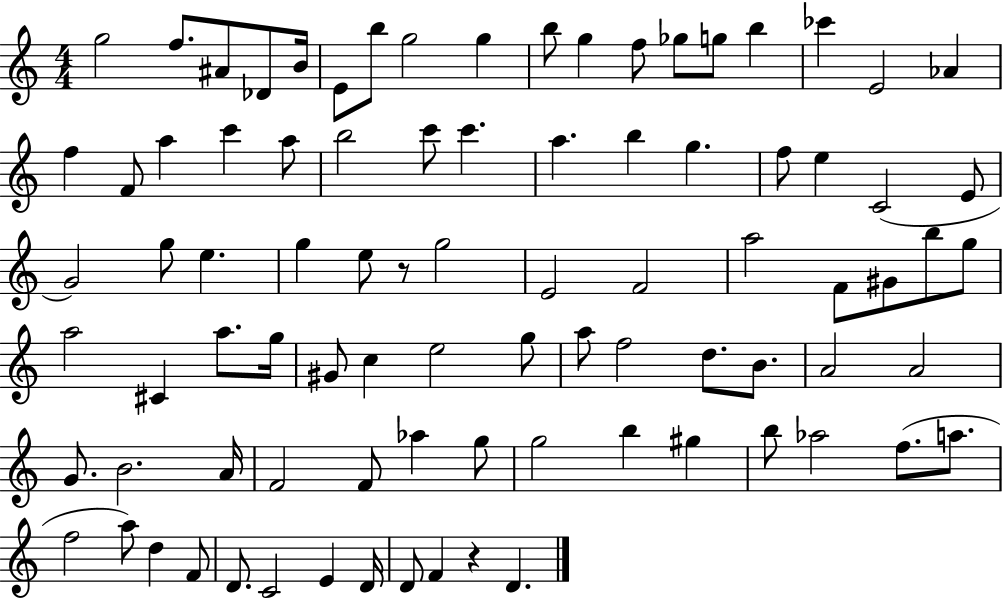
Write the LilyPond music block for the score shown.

{
  \clef treble
  \numericTimeSignature
  \time 4/4
  \key c \major
  g''2 f''8. ais'8 des'8 b'16 | e'8 b''8 g''2 g''4 | b''8 g''4 f''8 ges''8 g''8 b''4 | ces'''4 e'2 aes'4 | \break f''4 f'8 a''4 c'''4 a''8 | b''2 c'''8 c'''4. | a''4. b''4 g''4. | f''8 e''4 c'2( e'8 | \break g'2) g''8 e''4. | g''4 e''8 r8 g''2 | e'2 f'2 | a''2 f'8 gis'8 b''8 g''8 | \break a''2 cis'4 a''8. g''16 | gis'8 c''4 e''2 g''8 | a''8 f''2 d''8. b'8. | a'2 a'2 | \break g'8. b'2. a'16 | f'2 f'8 aes''4 g''8 | g''2 b''4 gis''4 | b''8 aes''2 f''8.( a''8. | \break f''2 a''8) d''4 f'8 | d'8. c'2 e'4 d'16 | d'8 f'4 r4 d'4. | \bar "|."
}